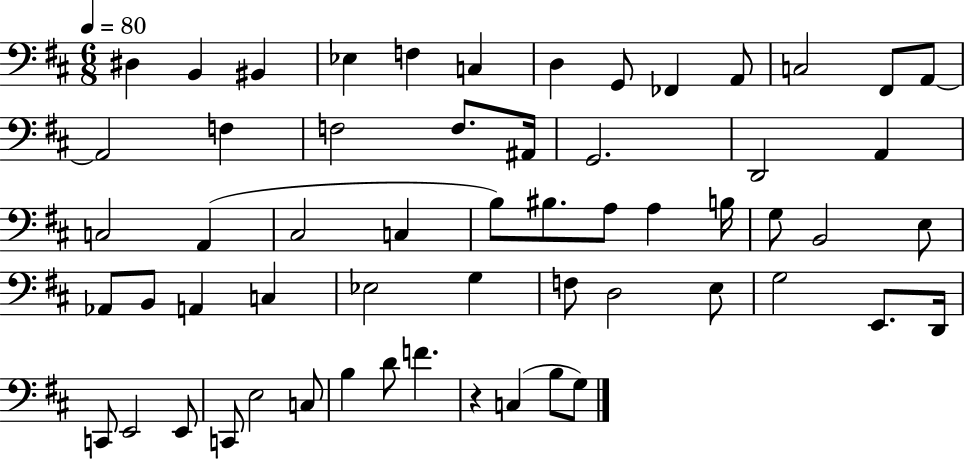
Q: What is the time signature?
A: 6/8